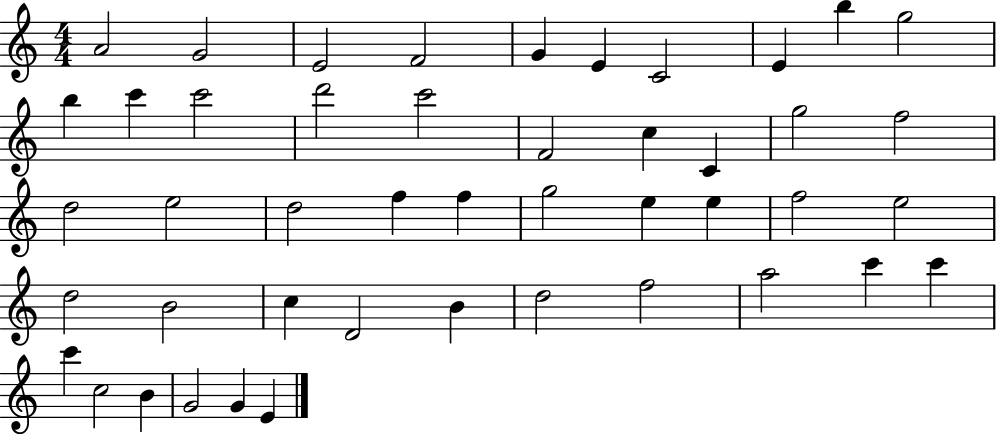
{
  \clef treble
  \numericTimeSignature
  \time 4/4
  \key c \major
  a'2 g'2 | e'2 f'2 | g'4 e'4 c'2 | e'4 b''4 g''2 | \break b''4 c'''4 c'''2 | d'''2 c'''2 | f'2 c''4 c'4 | g''2 f''2 | \break d''2 e''2 | d''2 f''4 f''4 | g''2 e''4 e''4 | f''2 e''2 | \break d''2 b'2 | c''4 d'2 b'4 | d''2 f''2 | a''2 c'''4 c'''4 | \break c'''4 c''2 b'4 | g'2 g'4 e'4 | \bar "|."
}